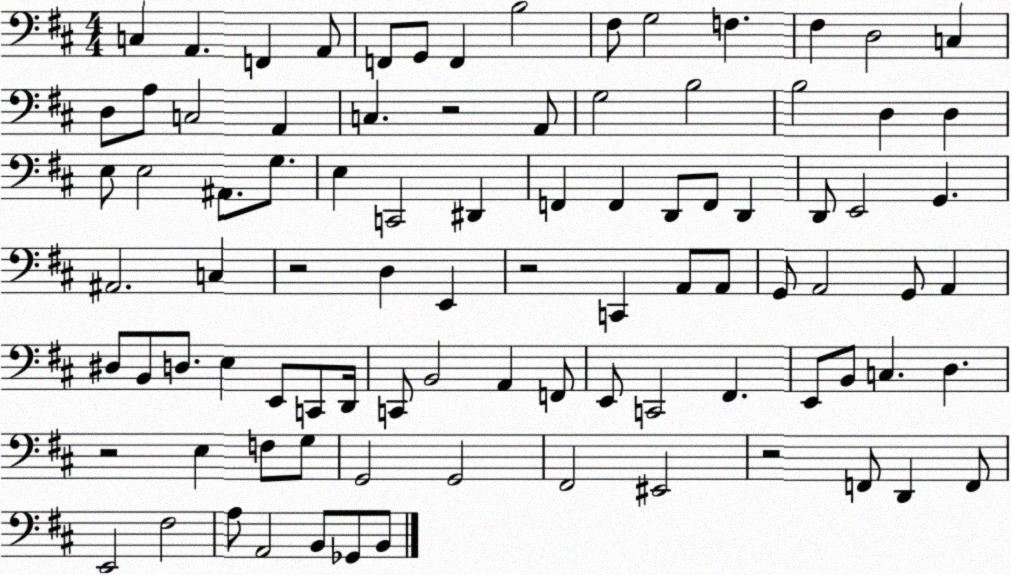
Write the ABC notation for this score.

X:1
T:
M:4/4
L:1/8
K:D clef=bass
=C,2 A,,3 =F,,2 A,, | =F,, G,, =F,,2 B,4 | F, G,4 =F,3 | F,2 D,4 =C,2 |
D, A, =C,4 A,,2 | =C,3 z4 A,, | G,4 B,4 | B,4 D,2 D,2 |
E, E,4 ^A,,3/2 G,3/2 | E,2 =C,,4 ^D,,2 | =F,,2 =F,,2 D,, =F,, D,,2 | D,, E,,4 G,,3 |
^A,,6 =C,2 | z4 D,2 E,,2 | z4 =C,,2 A,, A,, | G,, A,,4 G,, A,,2 |
^D, B,, =D,3/2 E,2 E,, =C,, =D,,/2 | =C,, B,,4 A,,2 =F,, | E,, =C,,4 F,,3 | E,, B,, =C,3 D,3 |
z4 E,2 =F, G, | G,,4 G,,4 | F,,4 ^E,,4 | z4 =F,, D,,2 =F,, |
E,,4 F,4 | A, A,,4 B,, _G,, B,, |]